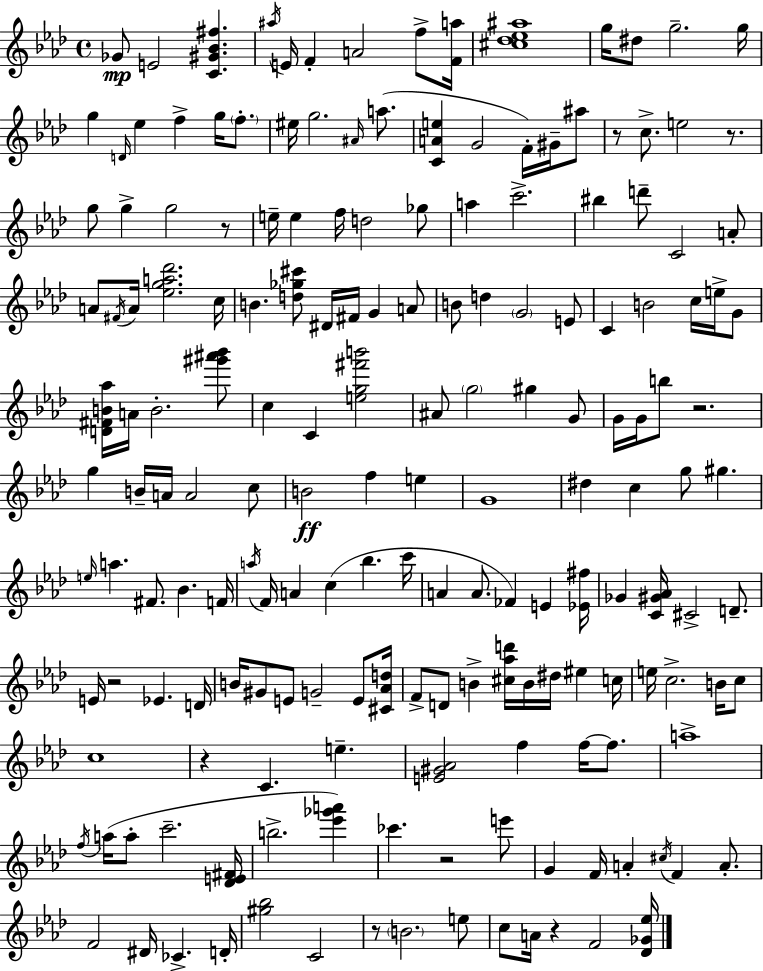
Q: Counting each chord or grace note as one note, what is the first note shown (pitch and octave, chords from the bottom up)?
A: Gb4